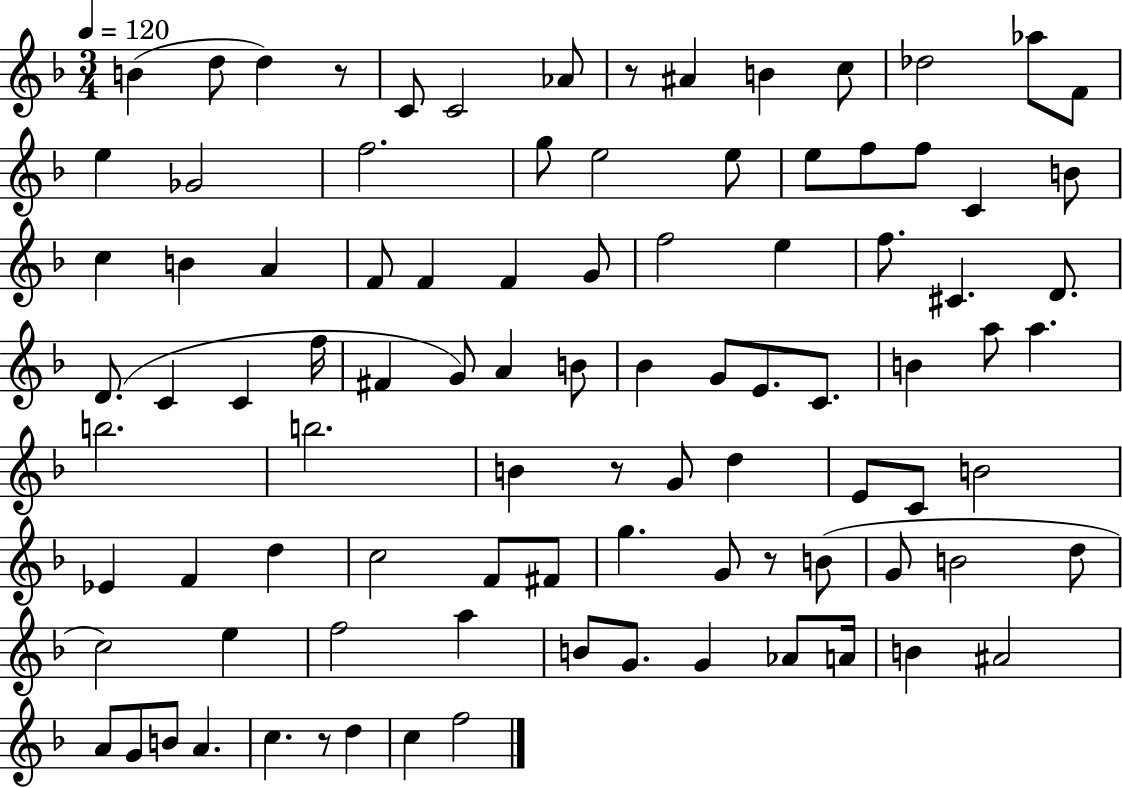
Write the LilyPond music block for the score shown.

{
  \clef treble
  \numericTimeSignature
  \time 3/4
  \key f \major
  \tempo 4 = 120
  b'4( d''8 d''4) r8 | c'8 c'2 aes'8 | r8 ais'4 b'4 c''8 | des''2 aes''8 f'8 | \break e''4 ges'2 | f''2. | g''8 e''2 e''8 | e''8 f''8 f''8 c'4 b'8 | \break c''4 b'4 a'4 | f'8 f'4 f'4 g'8 | f''2 e''4 | f''8. cis'4. d'8. | \break d'8.( c'4 c'4 f''16 | fis'4 g'8) a'4 b'8 | bes'4 g'8 e'8. c'8. | b'4 a''8 a''4. | \break b''2. | b''2. | b'4 r8 g'8 d''4 | e'8 c'8 b'2 | \break ees'4 f'4 d''4 | c''2 f'8 fis'8 | g''4. g'8 r8 b'8( | g'8 b'2 d''8 | \break c''2) e''4 | f''2 a''4 | b'8 g'8. g'4 aes'8 a'16 | b'4 ais'2 | \break a'8 g'8 b'8 a'4. | c''4. r8 d''4 | c''4 f''2 | \bar "|."
}